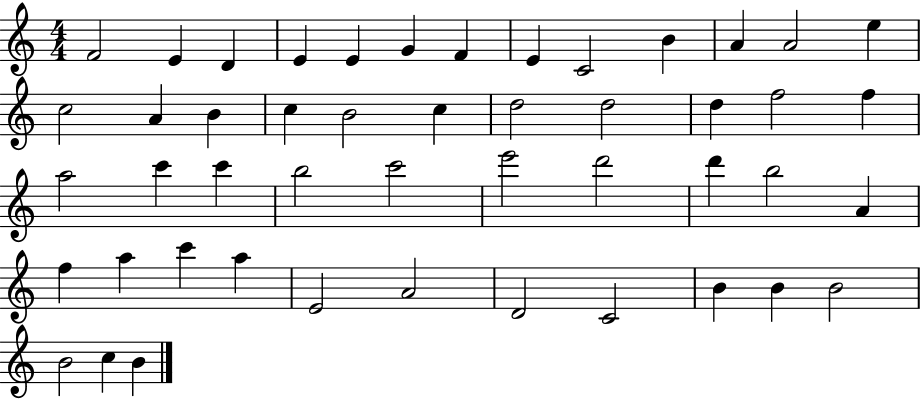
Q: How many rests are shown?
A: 0